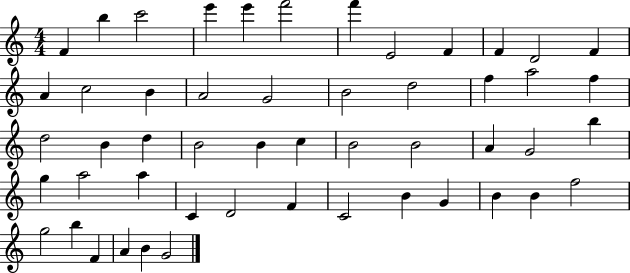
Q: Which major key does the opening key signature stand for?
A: C major